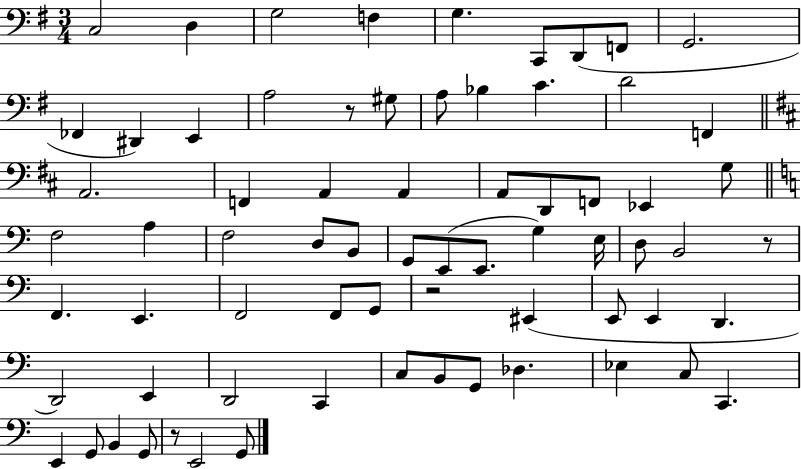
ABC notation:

X:1
T:
M:3/4
L:1/8
K:G clef=bass
C,4 D,2 | G,4 =F,2 | G,3 C,, (D,, =F,, | G,,6 |
_F,,2 ^D,,2) E,,2 | A,4 z ^G, | A, _B,2 C3 | D4 =F,,2 ||
K:D clef=bass
A,,6 | =F,,2 A,,2 A,,2 | A,, D,, =F,, _E,,2 G, ||
K:C clef=bass
F,4 A,2 | F,4 D, B,, | G,, (E,, E,,3/2 G,2) E,/2 | D, B,,4 z |
F,,3 E,,3 | F,,4 F,, G,, | z4 (^E,,2 | E,, E,,2 D,,3 |
D,,4) E,,2 | D,,4 C,,2 | C, B,, G,, _D,3 | _E,2 C, C,,3 |
E,,2 G,, B,,2 G,, | z E,,4 G,, |]